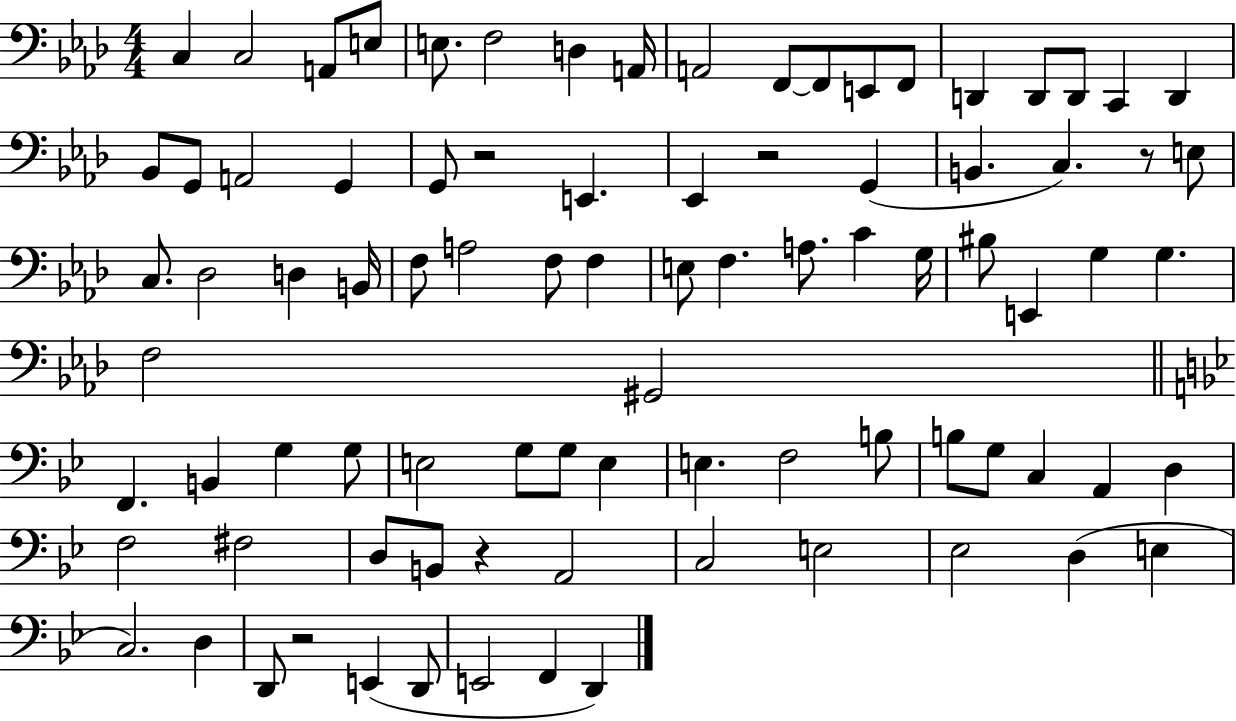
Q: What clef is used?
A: bass